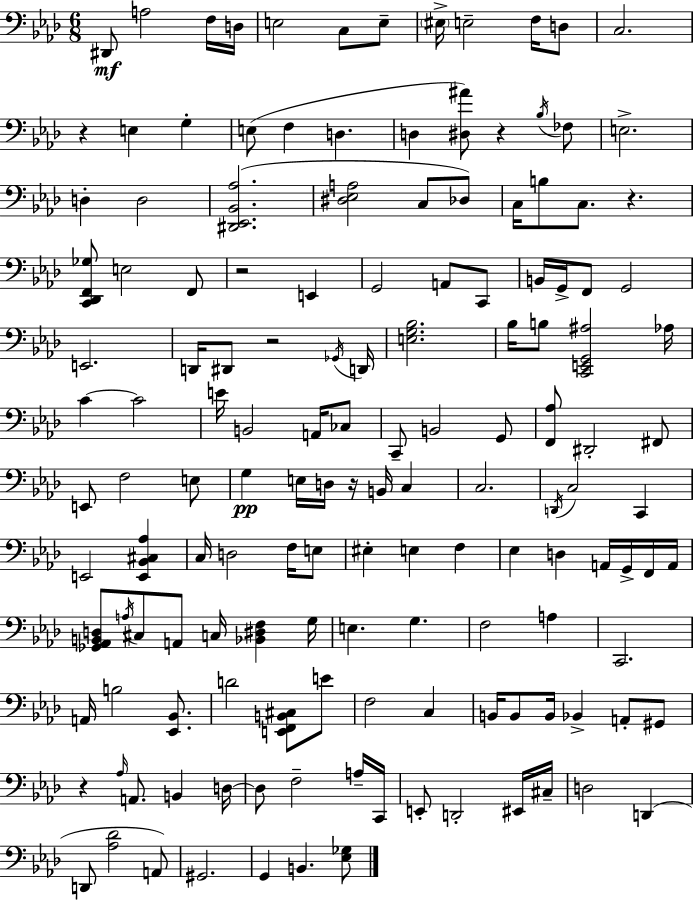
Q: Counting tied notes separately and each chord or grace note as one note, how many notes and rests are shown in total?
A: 145